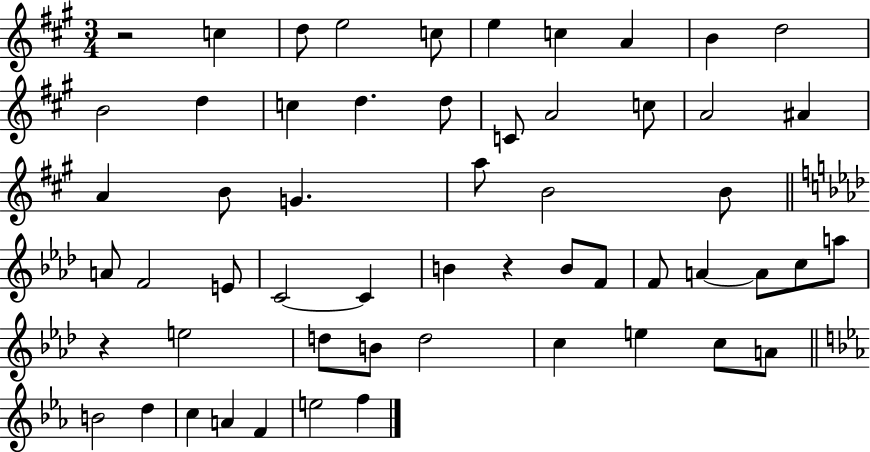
X:1
T:
M:3/4
L:1/8
K:A
z4 =c2 | d e4 =c | e2 =c2 A2 | B2 d4 |
B4 d2 | =c2 d3 d | =C A4 =c | A4 ^A2 |
A2 B =G3 | a B4 B ||
K:Ab
=A F4 =E | C4- C2 | =B2 z2 =B F | F =A2- =A c =a |
z2 =e4 | =d =B =d4 | c2 =e2 c =A ||
K:Eb
=B4 d2 | c2 =A2 F2 | =e4 f2 |]